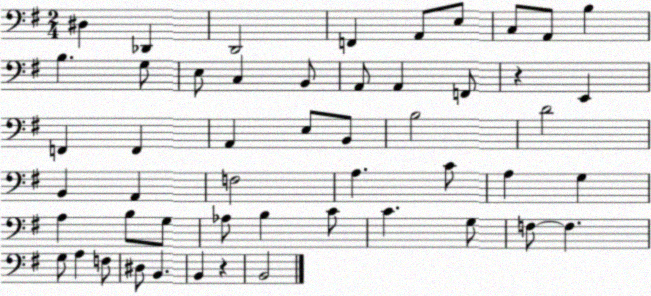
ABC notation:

X:1
T:
M:2/4
L:1/8
K:G clef=bass
^D,2 _D,,2 | D,,4 | =F,,2 A,, E, | C, A,, B,2 |
B,3 G, | E, C,2 B,, | A,, A,,2 =F,, | z2 E,,2 |
=F,,2 =F,,2 | A,,2 E, B,, | B,4 | D4 |
B,,2 A,,2 | =F,4 | A,3 C | A,2 G,2 |
A,2 B, G, | _A, B,2 C | C3 G, | =F,- =F,3 |
G, A,2 =F, | ^D, B,,3 | B,,2 z2 | B,,4 |]